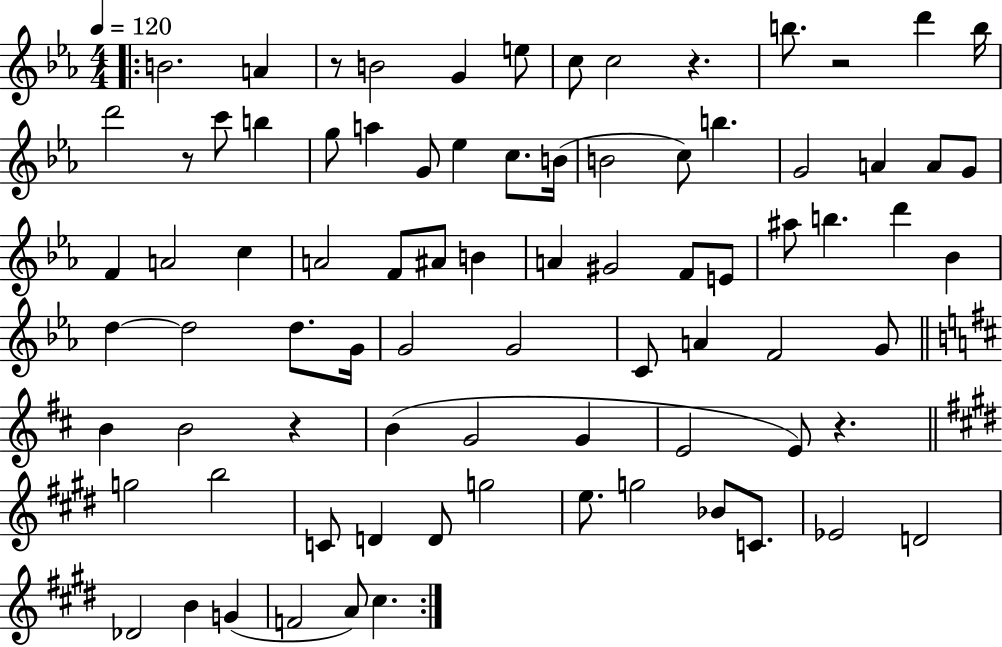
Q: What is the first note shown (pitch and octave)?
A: B4